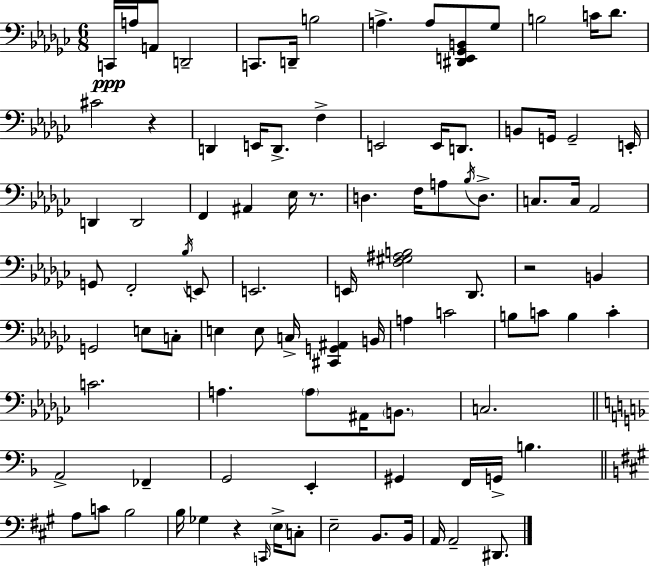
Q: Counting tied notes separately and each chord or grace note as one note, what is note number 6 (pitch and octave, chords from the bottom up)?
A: D2